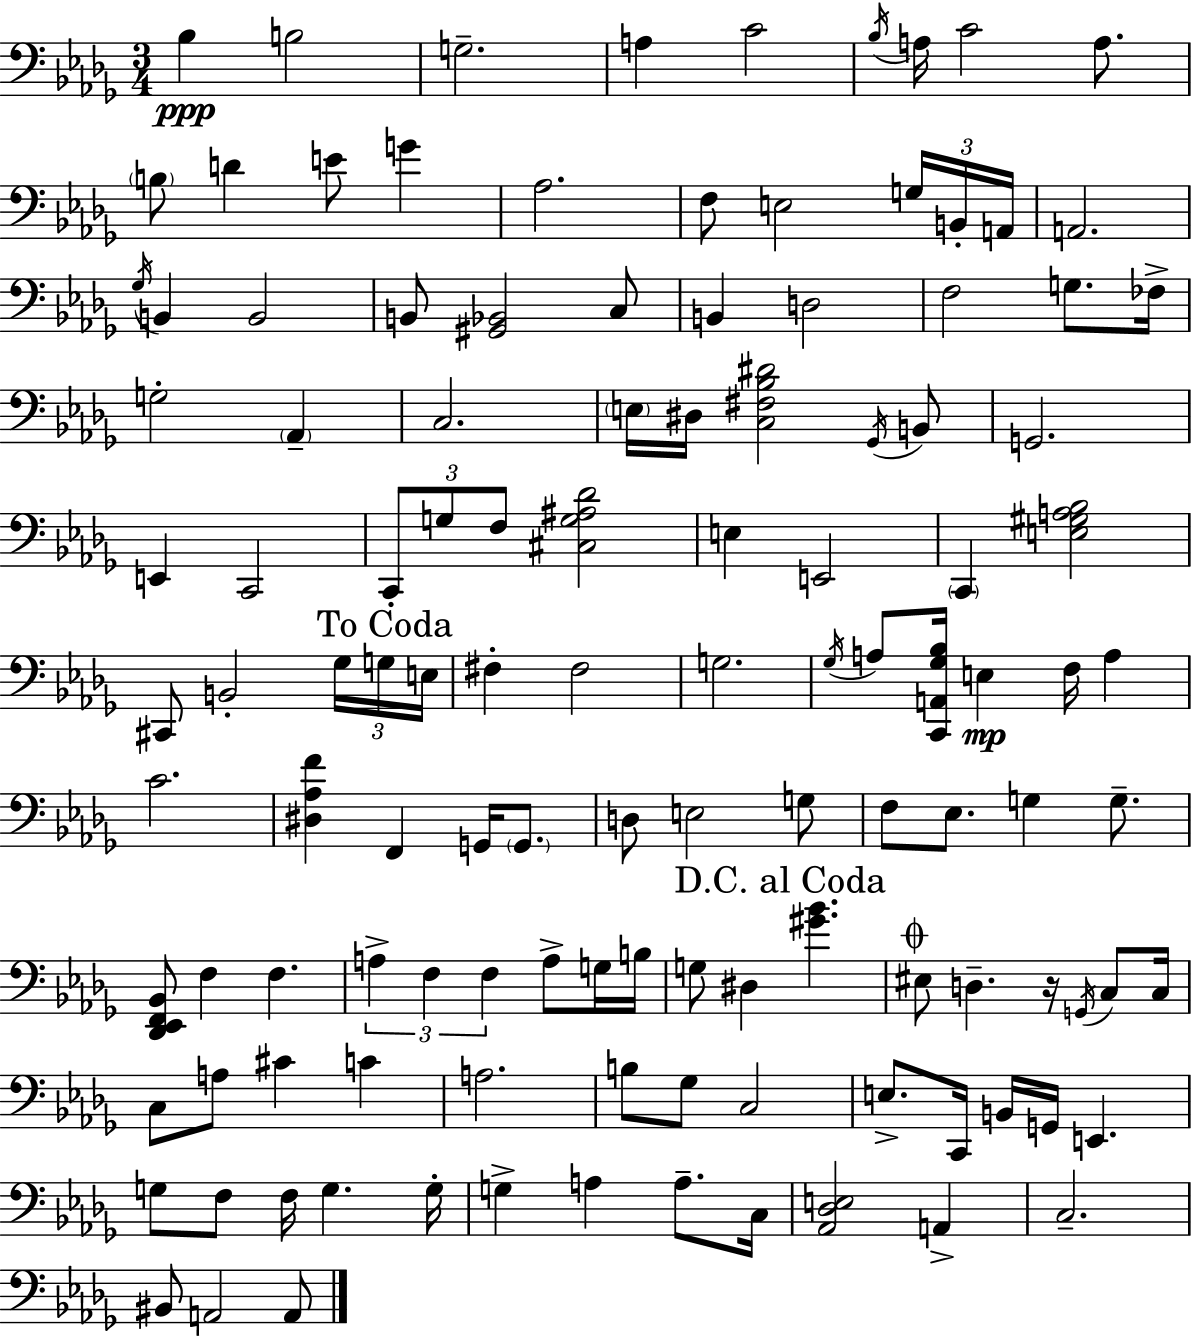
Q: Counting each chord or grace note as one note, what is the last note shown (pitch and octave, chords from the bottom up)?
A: A2